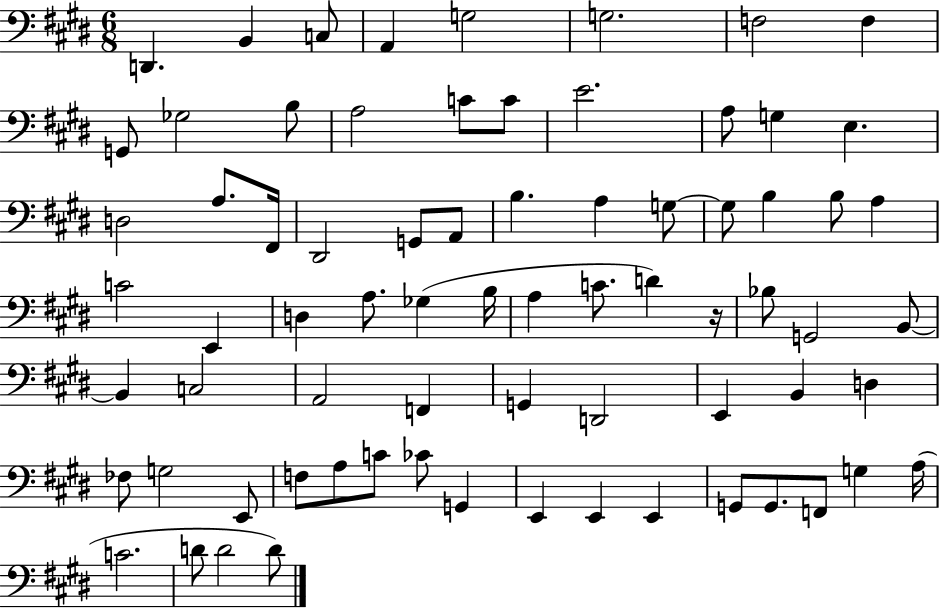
D2/q. B2/q C3/e A2/q G3/h G3/h. F3/h F3/q G2/e Gb3/h B3/e A3/h C4/e C4/e E4/h. A3/e G3/q E3/q. D3/h A3/e. F#2/s D#2/h G2/e A2/e B3/q. A3/q G3/e G3/e B3/q B3/e A3/q C4/h E2/q D3/q A3/e. Gb3/q B3/s A3/q C4/e. D4/q R/s Bb3/e G2/h B2/e B2/q C3/h A2/h F2/q G2/q D2/h E2/q B2/q D3/q Fb3/e G3/h E2/e F3/e A3/e C4/e Cb4/e G2/q E2/q E2/q E2/q G2/e G2/e. F2/e G3/q A3/s C4/h. D4/e D4/h D4/e